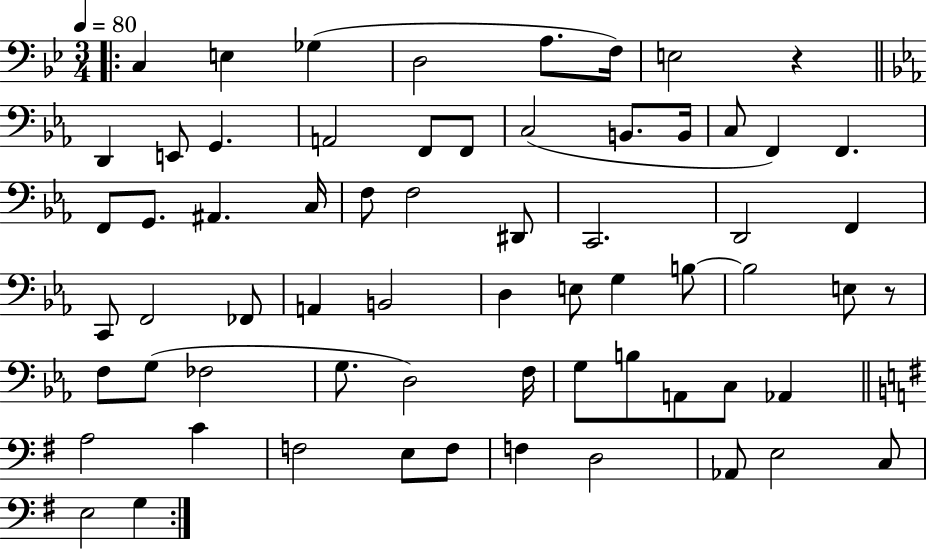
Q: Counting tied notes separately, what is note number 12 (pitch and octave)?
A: F2